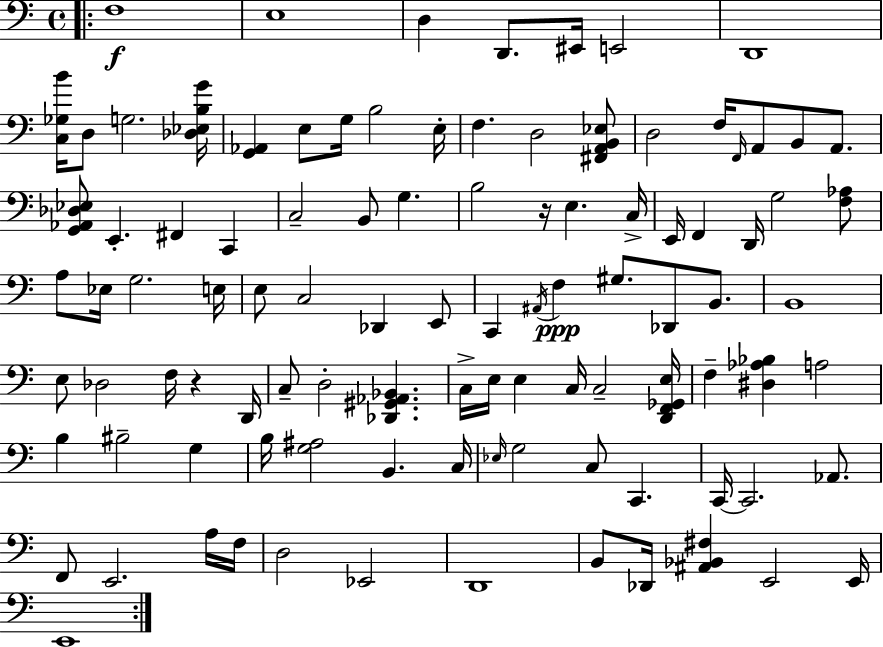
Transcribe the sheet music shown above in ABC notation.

X:1
T:
M:C
L:1/8
K:C clef=bass
|: !f!F,8 | E,8 | D,2 D,,3/2 ^E,,/2 =E,,4 | D,,8 |
[C,_G,B]/2 D, =G,6 [_D,_E,B,=G]/2 | [G,,_A,,]2 E, G,/2 B,4 .E,/2 | F,3 D,4 [^F,,A,,B,,_E,] | D,4 F,/2 {F,,/2} A,, B,, A,,3/2 |
[G,,_A,,_D,_E,] .=E,,3 ^F,,2 C,,2 | !tenuto!C,4 B,, G,3 | B,4 z/2 E,3 !accent!C,/2 | E,,/2 F,,2 D,,/2 G,4 [F,_A,] |
A, _E,/2 G,6 =E,/2 | E, C,4 _D,,2 E,, | C,,2 {/^A,,/2} !ppp!F,2 ^G,3/2 _D,, B,,3/2 | B,,8 |
E, _D,4 F,/2 z2 =D,,/2 | !tenuto!C, .D,4 [_D,,^G,,_A,,_B,,]3 | !accent!C,/2 E,/2 E,2 C,/2 !tenuto!C,4 [D,,F,,_G,,E,]/2 | !tenuto!F,2 [^D,_A,_B,]2 =A,4 |
B,2 !tenuto!^B,4 G,2 | B,/2 [G,^A,]4 B,,3 C,/2 | {_E,/2} G,4 C, C,,3 | C,,/2- C,,6 _A,,3/2 |
F,, E,,6 A,/2 F,/2 | D,4 _E,,4 | D,,8 | B,, _D,,/2 [^A,,_B,,^F,]2 E,,4 E,,/2 |
E,,8 :|